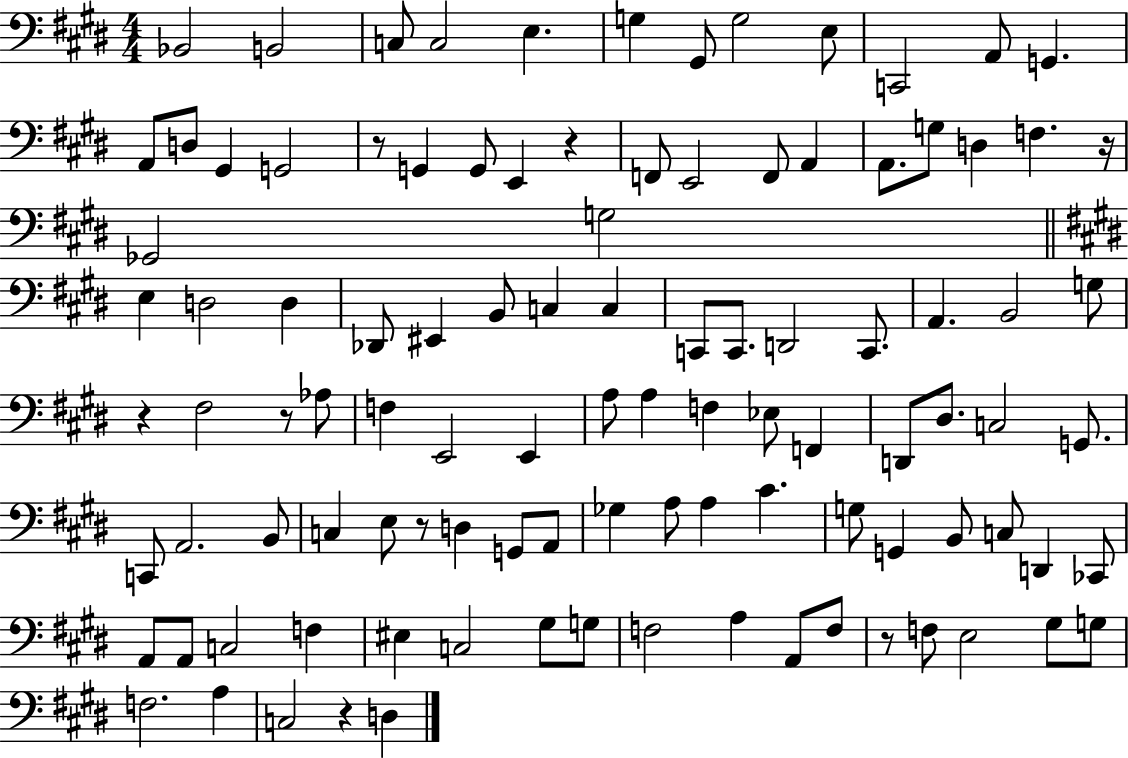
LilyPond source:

{
  \clef bass
  \numericTimeSignature
  \time 4/4
  \key e \major
  bes,2 b,2 | c8 c2 e4. | g4 gis,8 g2 e8 | c,2 a,8 g,4. | \break a,8 d8 gis,4 g,2 | r8 g,4 g,8 e,4 r4 | f,8 e,2 f,8 a,4 | a,8. g8 d4 f4. r16 | \break ges,2 g2 | \bar "||" \break \key e \major e4 d2 d4 | des,8 eis,4 b,8 c4 c4 | c,8 c,8. d,2 c,8. | a,4. b,2 g8 | \break r4 fis2 r8 aes8 | f4 e,2 e,4 | a8 a4 f4 ees8 f,4 | d,8 dis8. c2 g,8. | \break c,8 a,2. b,8 | c4 e8 r8 d4 g,8 a,8 | ges4 a8 a4 cis'4. | g8 g,4 b,8 c8 d,4 ces,8 | \break a,8 a,8 c2 f4 | eis4 c2 gis8 g8 | f2 a4 a,8 f8 | r8 f8 e2 gis8 g8 | \break f2. a4 | c2 r4 d4 | \bar "|."
}